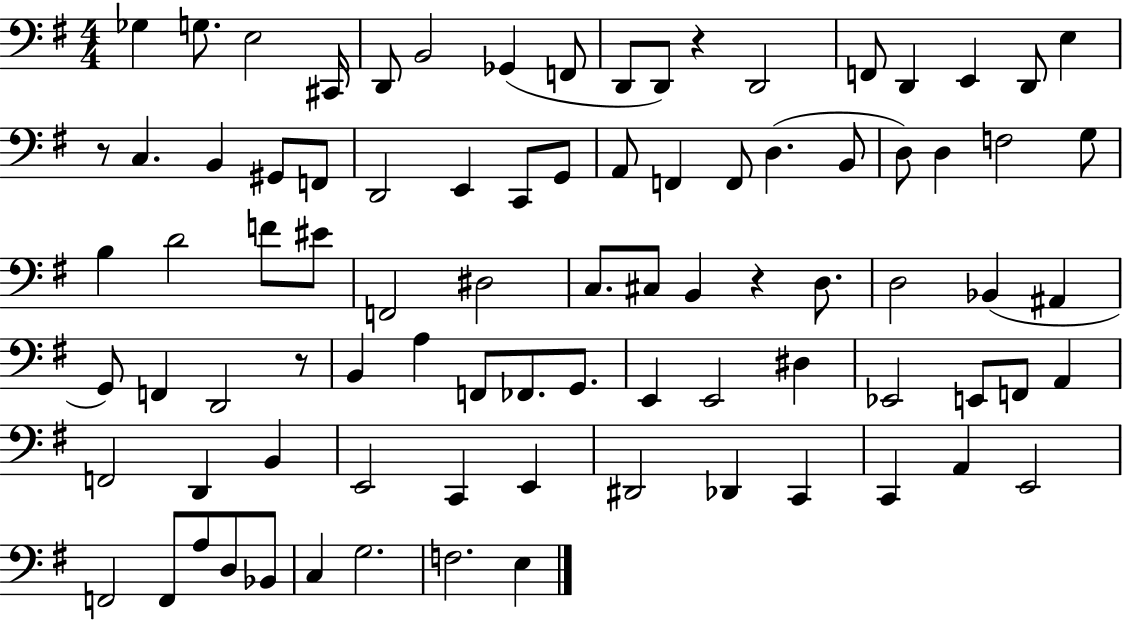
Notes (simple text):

Gb3/q G3/e. E3/h C#2/s D2/e B2/h Gb2/q F2/e D2/e D2/e R/q D2/h F2/e D2/q E2/q D2/e E3/q R/e C3/q. B2/q G#2/e F2/e D2/h E2/q C2/e G2/e A2/e F2/q F2/e D3/q. B2/e D3/e D3/q F3/h G3/e B3/q D4/h F4/e E#4/e F2/h D#3/h C3/e. C#3/e B2/q R/q D3/e. D3/h Bb2/q A#2/q G2/e F2/q D2/h R/e B2/q A3/q F2/e Fb2/e. G2/e. E2/q E2/h D#3/q Eb2/h E2/e F2/e A2/q F2/h D2/q B2/q E2/h C2/q E2/q D#2/h Db2/q C2/q C2/q A2/q E2/h F2/h F2/e A3/e D3/e Bb2/e C3/q G3/h. F3/h. E3/q